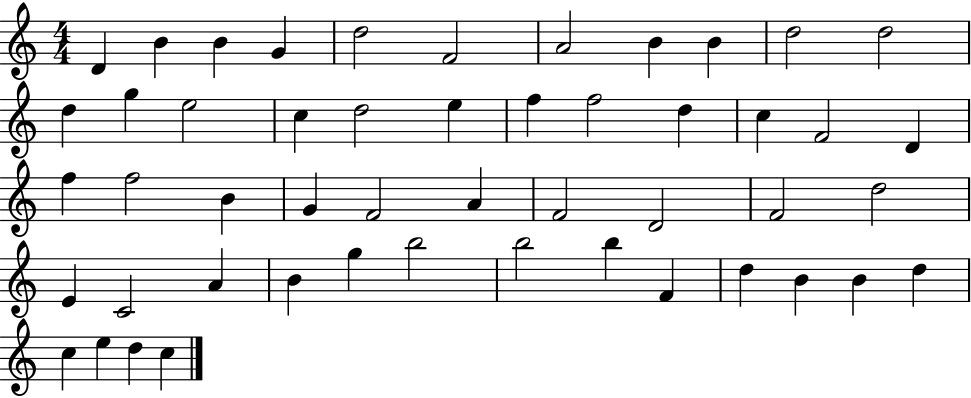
X:1
T:
M:4/4
L:1/8
K:C
D2 B2 B2 G2 | d4 F4 | A4 B2 B2 | d4 d4 |
d2 g2 e4 | c2 d4 e2 | f2 f4 d2 | c2 F4 D2 |
f2 f4 B2 | G2 F4 A2 | F4 D4 | F4 d4 |
E2 C4 A2 | B2 g2 b4 | b4 b2 F2 | d2 B2 B2 d2 |
c2 e2 d2 c2 |]